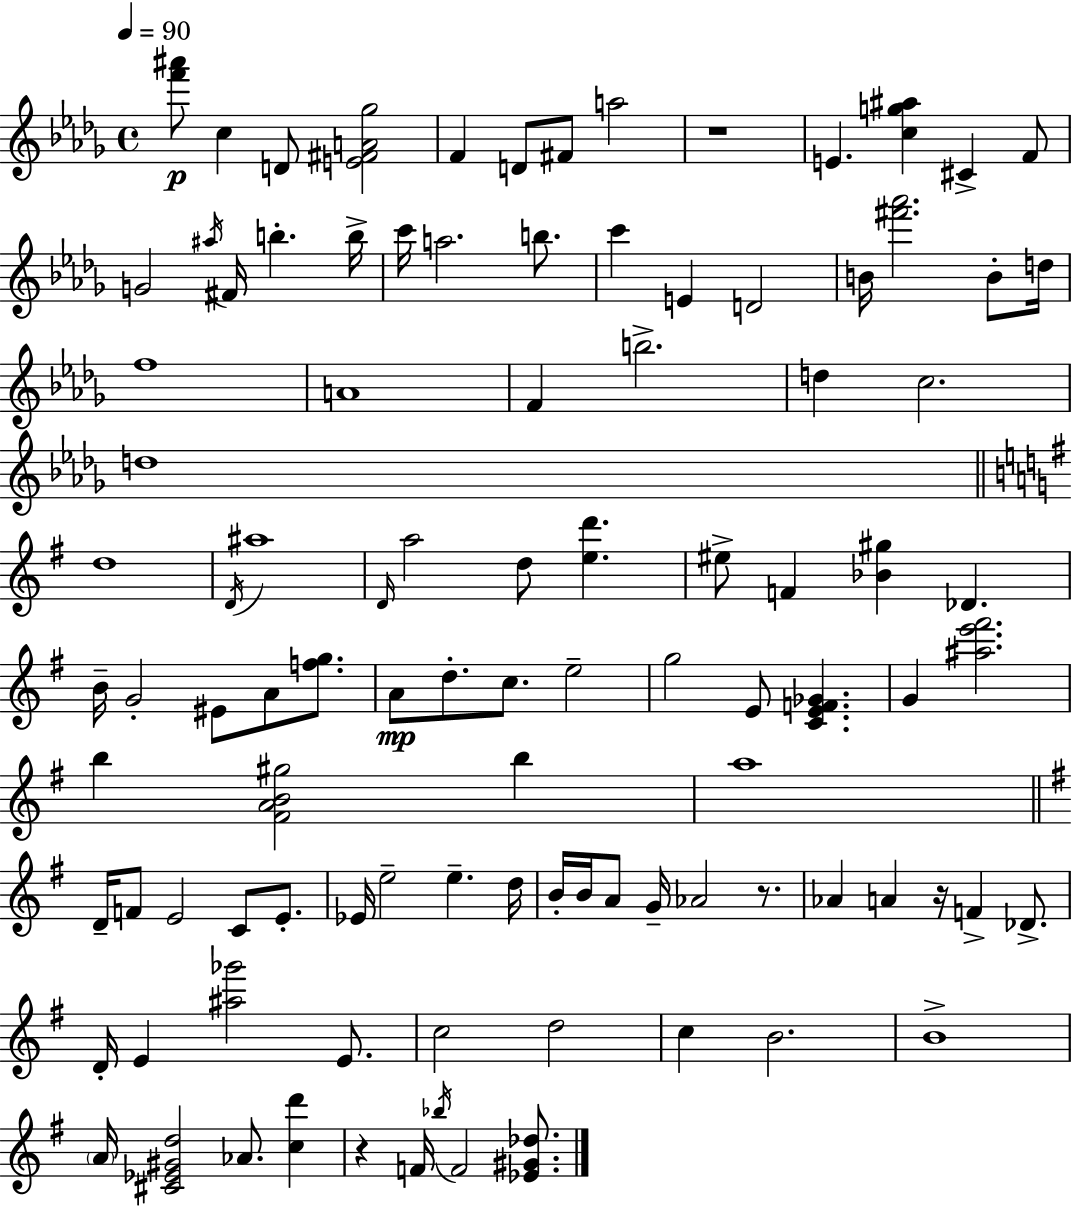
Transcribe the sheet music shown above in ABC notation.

X:1
T:
M:C
L:1/8
Q:1/4=90
K:Bbm
!p![f'^a'] c2 =D [=E^F=Ag]4 | F2 =D ^F =a4 | z8 | =E3 [c=g^a]2 !accent!^C2 F |
=G4 {/^a/2} ^F/2 .=b3 !accent!=b/2 | c'/2 =a6 =b3/2 | c'2 =E2 =D4 | =B/2 [^f'a']6 .=B =d/2 |
f8 | =A8 | F2 !accent!=b6 | =d2 c6 |
=d8 ||
K:Em
d8 | {/D/2} ^a8 | {D/2} a4 d [ed']3 | !accent!^e =F2 [_B^g]2 _D3 |
!tenuto!B/2 .G4 ^E A [=fg]3/2 | !mp!A .d3/2 c3/2 !tenuto!e4 | g4 E [CE=F_G]3 | G2 [^ae'f']6 |
b2 [FAB^g]4 b2 | a8 ||
K:Em
!tenuto!D/2 =F E4 C .E3/2 | _E/2 !tenuto!=e4 !tenuto!=e3 d/2 | .B/2 B/2 A !tenuto!G/2 _A4 z3/2 | _A2 =A2 z/2 !accent!=F2 !accent!_D3/2 |
.D/2 E2 [^a_g']4 E3/2 | c4 d4 | c2 B6 | !accent!B8 |
A/2 [^C_E^Gd]4 _A3/2 [=cd']2 | z2 =F/2 {/_b/2} =F4 [_E^G_d]3/2 |]